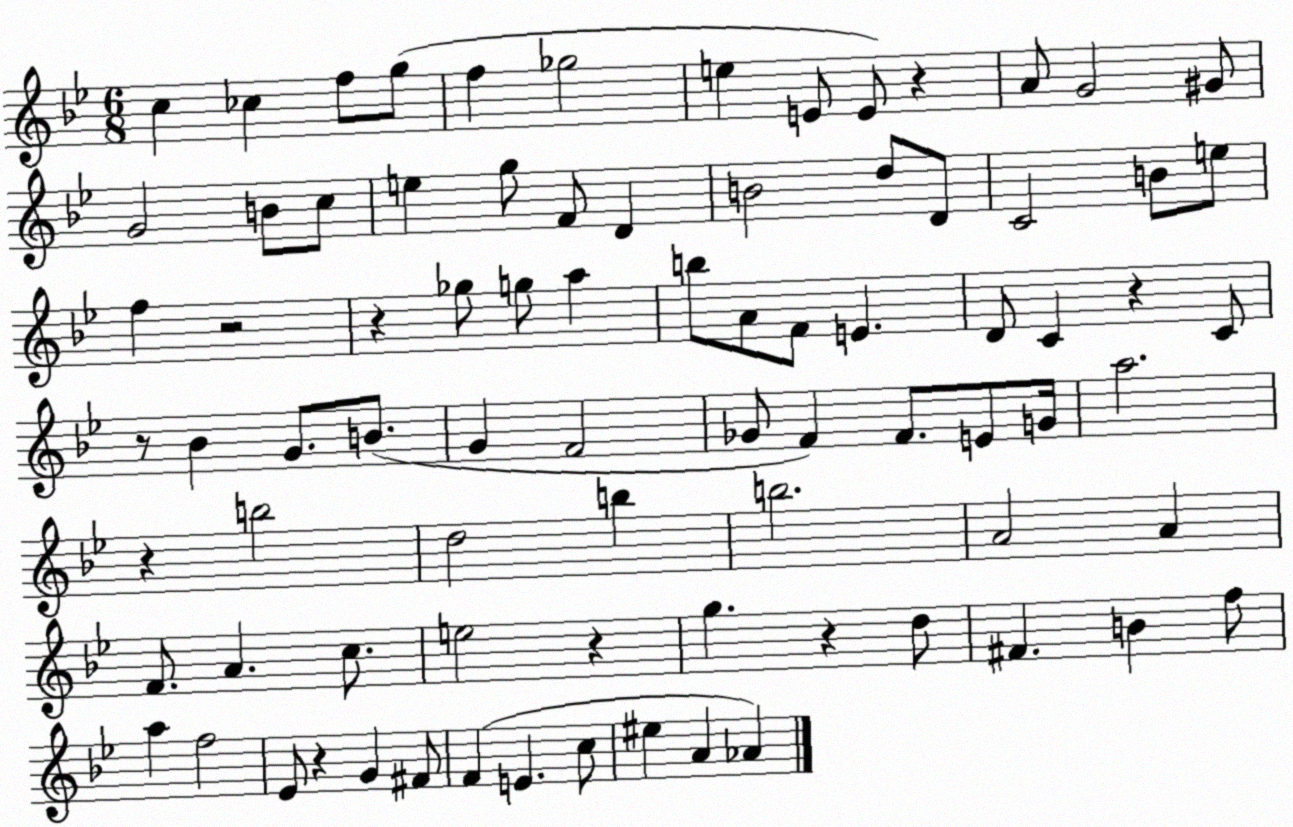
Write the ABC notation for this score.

X:1
T:
M:6/8
L:1/8
K:Bb
c2 _c2 f (g | f2 _g4 | =e2 =E =E) z2 | A G4 ^G |
G4 =B c | =e2 g F D2 | =B4 d D | C4 =B =e |
f2 z4 | z2 _g =g a2 | =b A F =E3 | D C2 z2 C |
z B2 G3/2 (=B3/2 | G2 F4 | _G F2) F3/2 =E =G/2 | a6 |
z2 =b4 | d4 =b2 | =b6 | A4 A2 |
F3/2 A3 c3/2 | =e4 z2 | g3 z2 d | ^F3 =B2 =f |
a2 f4 | E z2 G2 ^F | (F2 =E3 c | ^e2 A2 _A2) |]